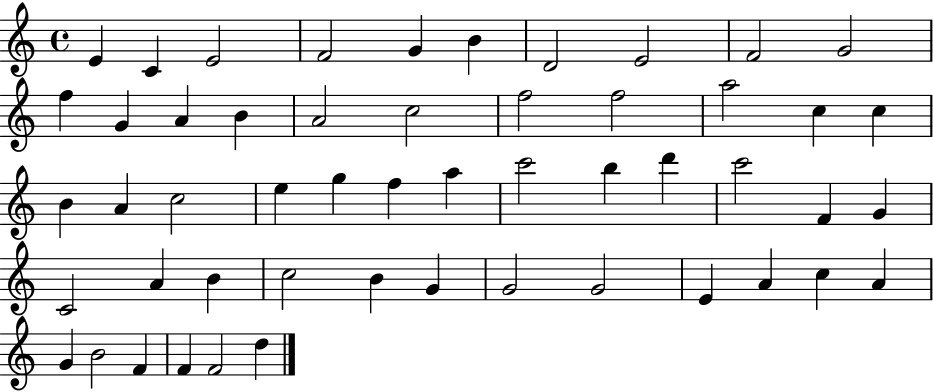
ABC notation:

X:1
T:
M:C
L:1/8
K:C
E2 C2 E4 | F4 G2 B2 | D4 E4 | F4 G4 |
f2 G2 A2 B2 | A4 c4 | f4 f4 | a4 c2 c2 |
B2 A2 c4 | e2 g2 f2 a2 | c'4 b2 d'2 | c'4 F2 G2 |
C4 A2 B2 | c4 B2 G2 | G4 G4 | E2 A2 c2 A2 |
G2 B4 F2 | F2 F4 d2 |]